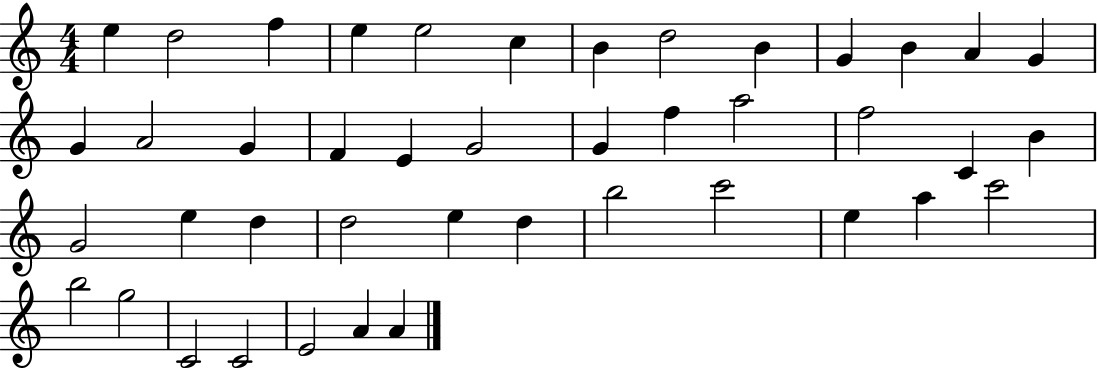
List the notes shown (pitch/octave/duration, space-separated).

E5/q D5/h F5/q E5/q E5/h C5/q B4/q D5/h B4/q G4/q B4/q A4/q G4/q G4/q A4/h G4/q F4/q E4/q G4/h G4/q F5/q A5/h F5/h C4/q B4/q G4/h E5/q D5/q D5/h E5/q D5/q B5/h C6/h E5/q A5/q C6/h B5/h G5/h C4/h C4/h E4/h A4/q A4/q